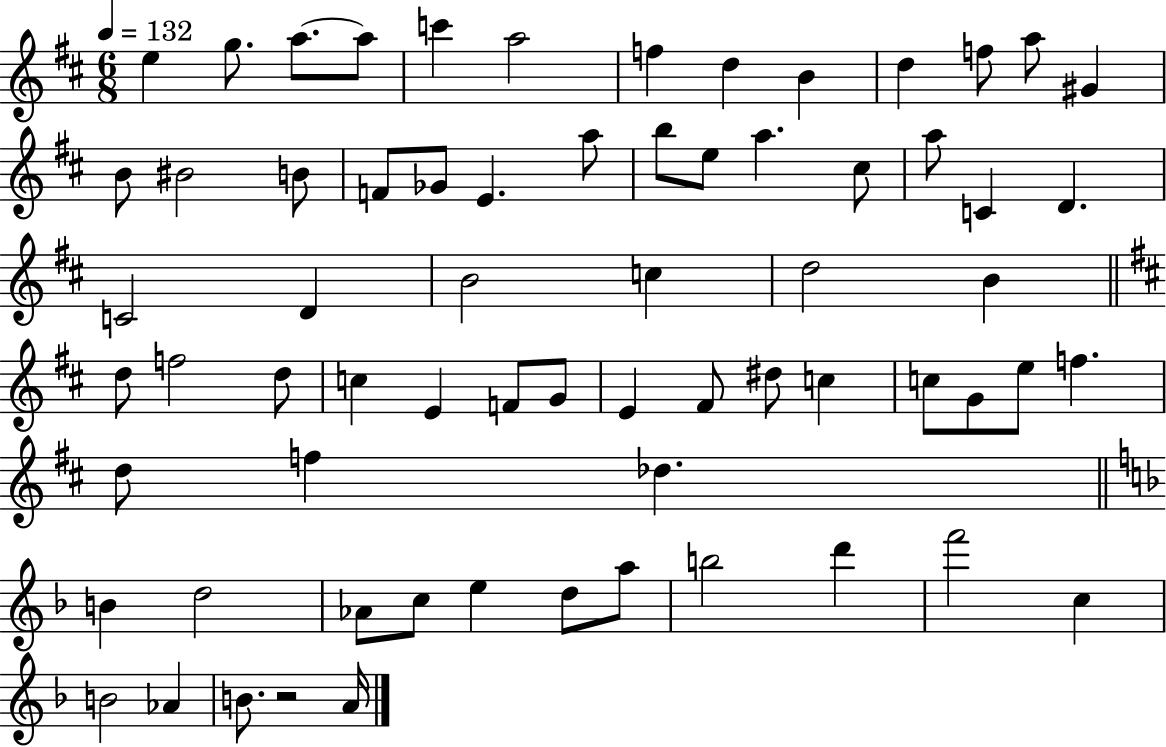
X:1
T:
M:6/8
L:1/8
Q:1/4=132
K:D
e2 g3/2 a3/2- a | =c'2 a4 | =f2 d2 B2 | d2 =f a ^G2 |
B ^B4 =B | =F _G E3 a | b e a3 c | a =C2 D3 |
=C4 D2 | B4 =c2 | d4 B2 ||
K:Bm
d =f4 d | =c2 E2 =F G | E2 F ^d =c2 | =c G e =f3 |
d =f2 _d3 ||
K:F
=B2 d4 | _A c e2 d =a | =b4 d'2 | f'4 c2 |
=B4 _A2 | =B3/2 z4 A/2 |]